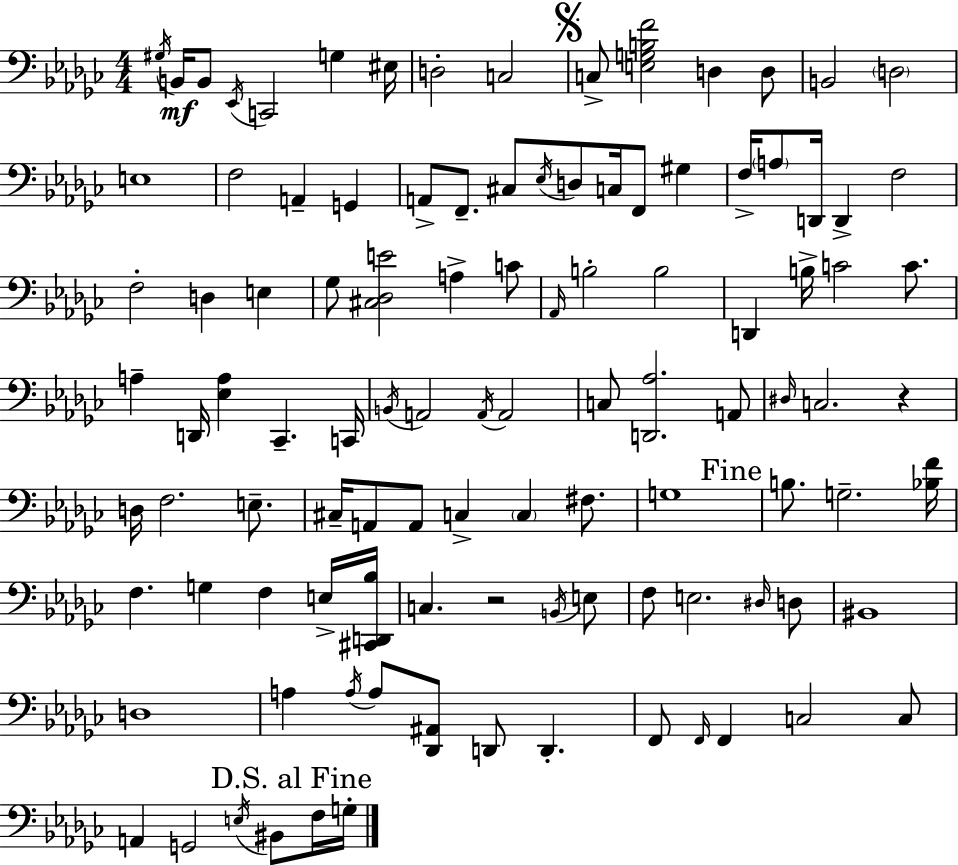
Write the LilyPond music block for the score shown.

{
  \clef bass
  \numericTimeSignature
  \time 4/4
  \key ees \minor
  \acciaccatura { gis16 }\mf b,16 b,8 \acciaccatura { ees,16 } c,2 g4 eis16 | d2-. c2 | \mark \markup { \musicglyph "scripts.segno" } c8-> <e g b f'>2 d4 d8 | b,2 \parenthesize d2 | \break e1 | f2 a,4-- g,4 | a,8-> f,8.-- cis8 \acciaccatura { ees16 } d8 c16 f,8 gis4 | f16-> \parenthesize a8 d,16 d,4-> f2 | \break f2-. d4 e4 | ges8 <cis des e'>2 a4-> c'8 | \grace { aes,16 } b2-. b2 | d,4 b16-> c'2 c'8. | \break a4-- d,16 <ees a>4 ces,4.-- c,16 | \acciaccatura { b,16 } a,2 \acciaccatura { a,16 } a,2 | c8 <d, aes>2. a,8 | \grace { dis16 } c2. r4 | \break d16 f2. e8.-- | cis16-- a,8 a,8 c4-> \parenthesize c4 fis8. | g1 | \once \override Score.RehearsalMark.break-visibility = #begin-of-line-invisible \once \override Score.RehearsalMark.self-alignment-X = #RIGHT \mark "Fine" b8. g2.-- <bes f'>16 | \break f4. g4 f4 e16-> <cis, d, bes>16 | c4. r2 \acciaccatura { b,16 } e8 | f8 e2. \grace { dis16 } d8 | bis,1 | \break d1 | a4 \acciaccatura { a16 } a8 <des, ais,>8 d,8 d,4.-. | f,8 \grace { f,16 } f,4 c2 c8 | a,4 g,2 \acciaccatura { e16 } bis,8 f16 g16-. | \break \once \override Score.RehearsalMark.break-visibility = #begin-of-line-invisible \once \override Score.RehearsalMark.self-alignment-X = #RIGHT \mark "D.S. al Fine" \bar "|."
}